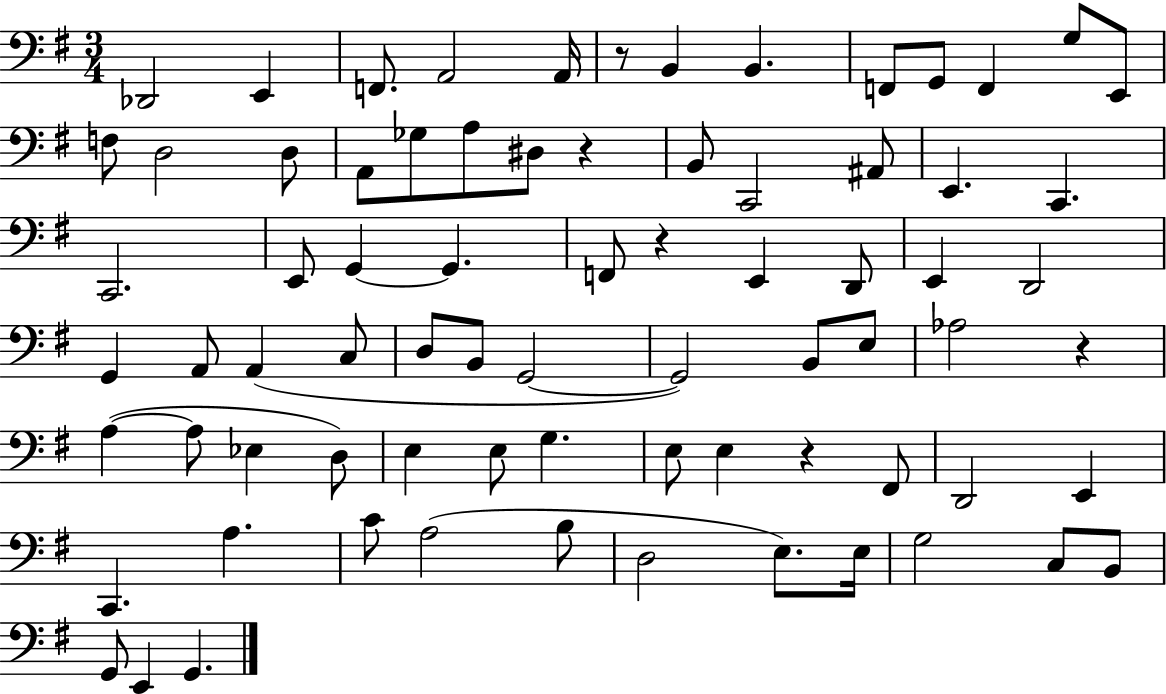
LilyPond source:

{
  \clef bass
  \numericTimeSignature
  \time 3/4
  \key g \major
  des,2 e,4 | f,8. a,2 a,16 | r8 b,4 b,4. | f,8 g,8 f,4 g8 e,8 | \break f8 d2 d8 | a,8 ges8 a8 dis8 r4 | b,8 c,2 ais,8 | e,4. c,4. | \break c,2. | e,8 g,4~ g,4. | f,8 r4 e,4 d,8 | e,4 d,2 | \break g,4 a,8 a,4( c8 | d8 b,8 g,2~ | g,2) b,8 e8 | aes2 r4 | \break a4~( a8 ees4 d8) | e4 e8 g4. | e8 e4 r4 fis,8 | d,2 e,4 | \break c,4. a4. | c'8 a2( b8 | d2 e8.) e16 | g2 c8 b,8 | \break g,8 e,4 g,4. | \bar "|."
}